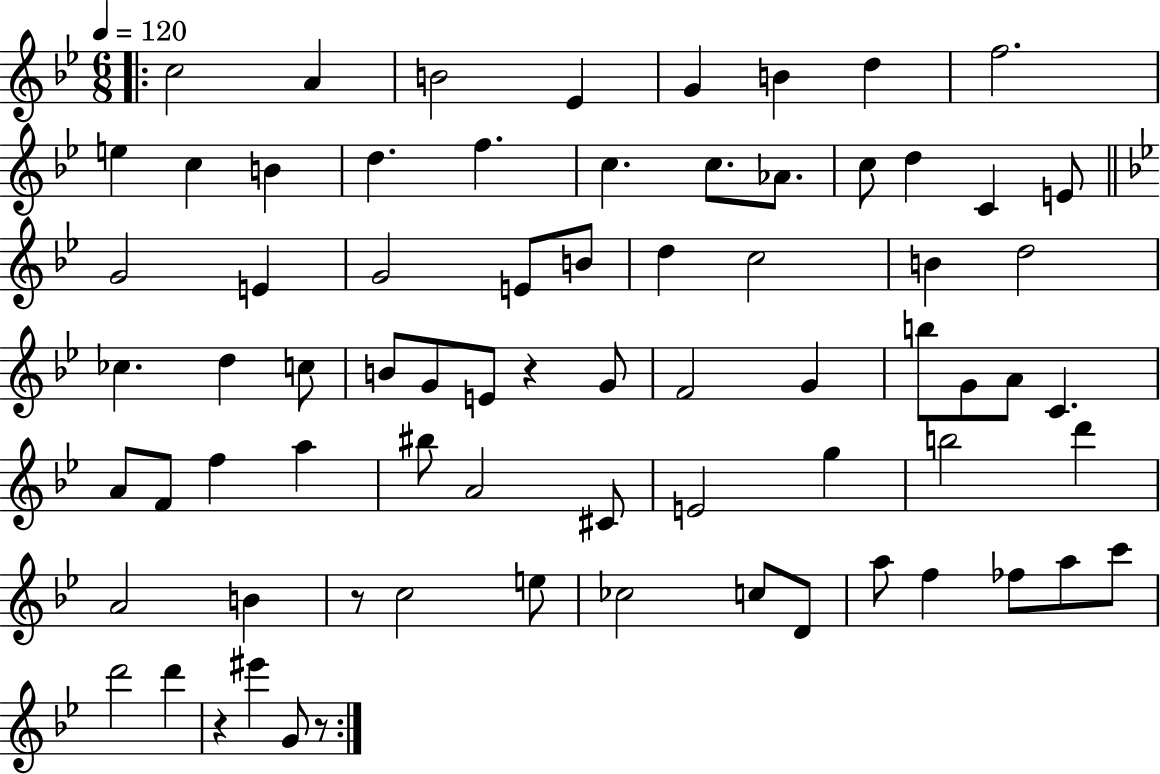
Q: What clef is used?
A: treble